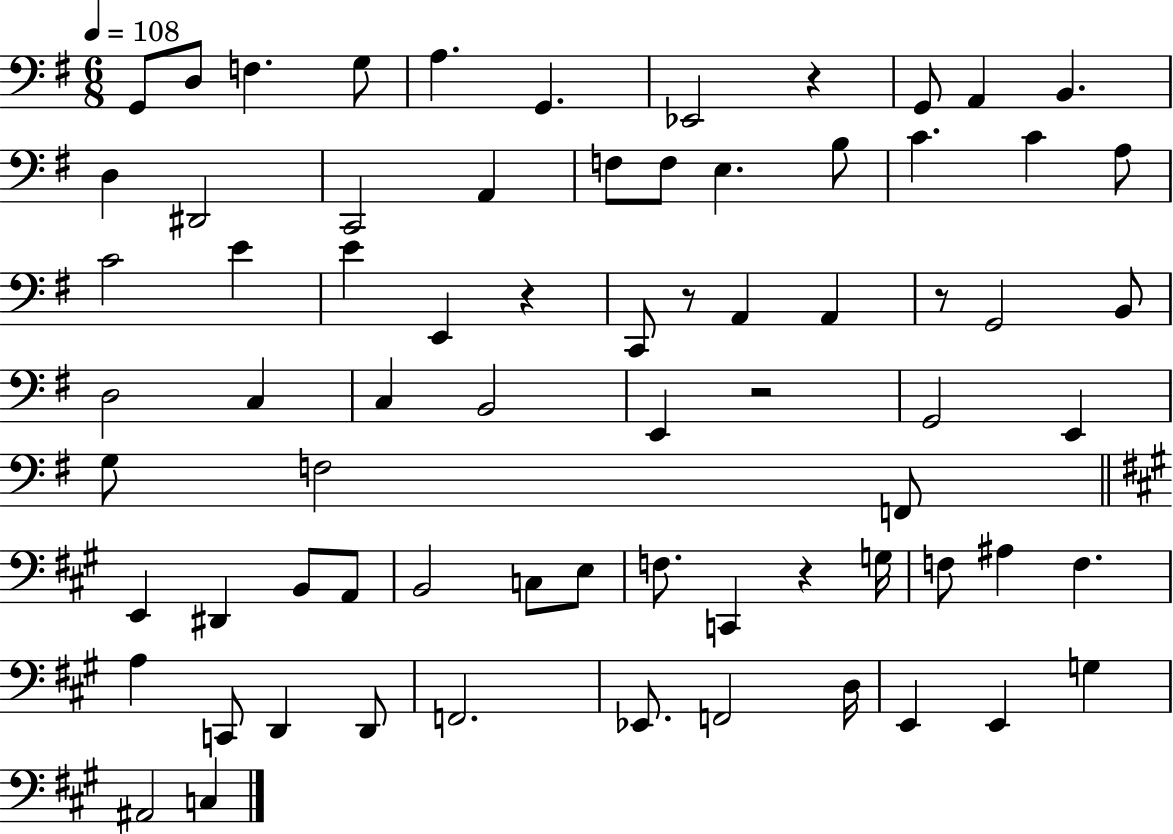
X:1
T:
M:6/8
L:1/8
Q:1/4=108
K:G clef=bass
G,, D, =F,3 G, | A,3 G,,3 | _E,,4 z2 | G,, A,,2 B,,3 |
D,2 ^D,,4 | C,,4 A,,2 | =F, =F, E,3 B, | C3 C2 A, |
C4 E2 | E2 E,,2 z2 | C,, z A,,2 A,,2 | z G,,4 B,, |
D,4 C,2 | C,2 B,,4 | E,,2 z4 | G,,4 E,,2 |
G, =F,4 =F,, ||
K:A clef=bass
E,,2 ^D,,2 B,, A,, | B,,4 =C, E, | =F,3/2 =C,,2 z2 =G,/2 | =F, ^A,2 =F,3 |
A,2 =C,, D,,2 D,, | =F,,6 | _E,,3/2 =F,,4 D,/2 | E,,2 E,,2 =G,2 |
^A,,4 =C,2 |]